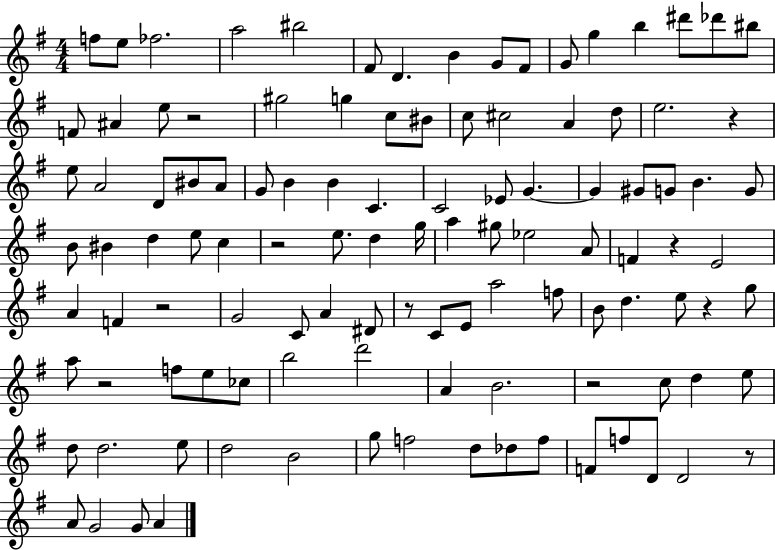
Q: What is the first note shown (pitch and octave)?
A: F5